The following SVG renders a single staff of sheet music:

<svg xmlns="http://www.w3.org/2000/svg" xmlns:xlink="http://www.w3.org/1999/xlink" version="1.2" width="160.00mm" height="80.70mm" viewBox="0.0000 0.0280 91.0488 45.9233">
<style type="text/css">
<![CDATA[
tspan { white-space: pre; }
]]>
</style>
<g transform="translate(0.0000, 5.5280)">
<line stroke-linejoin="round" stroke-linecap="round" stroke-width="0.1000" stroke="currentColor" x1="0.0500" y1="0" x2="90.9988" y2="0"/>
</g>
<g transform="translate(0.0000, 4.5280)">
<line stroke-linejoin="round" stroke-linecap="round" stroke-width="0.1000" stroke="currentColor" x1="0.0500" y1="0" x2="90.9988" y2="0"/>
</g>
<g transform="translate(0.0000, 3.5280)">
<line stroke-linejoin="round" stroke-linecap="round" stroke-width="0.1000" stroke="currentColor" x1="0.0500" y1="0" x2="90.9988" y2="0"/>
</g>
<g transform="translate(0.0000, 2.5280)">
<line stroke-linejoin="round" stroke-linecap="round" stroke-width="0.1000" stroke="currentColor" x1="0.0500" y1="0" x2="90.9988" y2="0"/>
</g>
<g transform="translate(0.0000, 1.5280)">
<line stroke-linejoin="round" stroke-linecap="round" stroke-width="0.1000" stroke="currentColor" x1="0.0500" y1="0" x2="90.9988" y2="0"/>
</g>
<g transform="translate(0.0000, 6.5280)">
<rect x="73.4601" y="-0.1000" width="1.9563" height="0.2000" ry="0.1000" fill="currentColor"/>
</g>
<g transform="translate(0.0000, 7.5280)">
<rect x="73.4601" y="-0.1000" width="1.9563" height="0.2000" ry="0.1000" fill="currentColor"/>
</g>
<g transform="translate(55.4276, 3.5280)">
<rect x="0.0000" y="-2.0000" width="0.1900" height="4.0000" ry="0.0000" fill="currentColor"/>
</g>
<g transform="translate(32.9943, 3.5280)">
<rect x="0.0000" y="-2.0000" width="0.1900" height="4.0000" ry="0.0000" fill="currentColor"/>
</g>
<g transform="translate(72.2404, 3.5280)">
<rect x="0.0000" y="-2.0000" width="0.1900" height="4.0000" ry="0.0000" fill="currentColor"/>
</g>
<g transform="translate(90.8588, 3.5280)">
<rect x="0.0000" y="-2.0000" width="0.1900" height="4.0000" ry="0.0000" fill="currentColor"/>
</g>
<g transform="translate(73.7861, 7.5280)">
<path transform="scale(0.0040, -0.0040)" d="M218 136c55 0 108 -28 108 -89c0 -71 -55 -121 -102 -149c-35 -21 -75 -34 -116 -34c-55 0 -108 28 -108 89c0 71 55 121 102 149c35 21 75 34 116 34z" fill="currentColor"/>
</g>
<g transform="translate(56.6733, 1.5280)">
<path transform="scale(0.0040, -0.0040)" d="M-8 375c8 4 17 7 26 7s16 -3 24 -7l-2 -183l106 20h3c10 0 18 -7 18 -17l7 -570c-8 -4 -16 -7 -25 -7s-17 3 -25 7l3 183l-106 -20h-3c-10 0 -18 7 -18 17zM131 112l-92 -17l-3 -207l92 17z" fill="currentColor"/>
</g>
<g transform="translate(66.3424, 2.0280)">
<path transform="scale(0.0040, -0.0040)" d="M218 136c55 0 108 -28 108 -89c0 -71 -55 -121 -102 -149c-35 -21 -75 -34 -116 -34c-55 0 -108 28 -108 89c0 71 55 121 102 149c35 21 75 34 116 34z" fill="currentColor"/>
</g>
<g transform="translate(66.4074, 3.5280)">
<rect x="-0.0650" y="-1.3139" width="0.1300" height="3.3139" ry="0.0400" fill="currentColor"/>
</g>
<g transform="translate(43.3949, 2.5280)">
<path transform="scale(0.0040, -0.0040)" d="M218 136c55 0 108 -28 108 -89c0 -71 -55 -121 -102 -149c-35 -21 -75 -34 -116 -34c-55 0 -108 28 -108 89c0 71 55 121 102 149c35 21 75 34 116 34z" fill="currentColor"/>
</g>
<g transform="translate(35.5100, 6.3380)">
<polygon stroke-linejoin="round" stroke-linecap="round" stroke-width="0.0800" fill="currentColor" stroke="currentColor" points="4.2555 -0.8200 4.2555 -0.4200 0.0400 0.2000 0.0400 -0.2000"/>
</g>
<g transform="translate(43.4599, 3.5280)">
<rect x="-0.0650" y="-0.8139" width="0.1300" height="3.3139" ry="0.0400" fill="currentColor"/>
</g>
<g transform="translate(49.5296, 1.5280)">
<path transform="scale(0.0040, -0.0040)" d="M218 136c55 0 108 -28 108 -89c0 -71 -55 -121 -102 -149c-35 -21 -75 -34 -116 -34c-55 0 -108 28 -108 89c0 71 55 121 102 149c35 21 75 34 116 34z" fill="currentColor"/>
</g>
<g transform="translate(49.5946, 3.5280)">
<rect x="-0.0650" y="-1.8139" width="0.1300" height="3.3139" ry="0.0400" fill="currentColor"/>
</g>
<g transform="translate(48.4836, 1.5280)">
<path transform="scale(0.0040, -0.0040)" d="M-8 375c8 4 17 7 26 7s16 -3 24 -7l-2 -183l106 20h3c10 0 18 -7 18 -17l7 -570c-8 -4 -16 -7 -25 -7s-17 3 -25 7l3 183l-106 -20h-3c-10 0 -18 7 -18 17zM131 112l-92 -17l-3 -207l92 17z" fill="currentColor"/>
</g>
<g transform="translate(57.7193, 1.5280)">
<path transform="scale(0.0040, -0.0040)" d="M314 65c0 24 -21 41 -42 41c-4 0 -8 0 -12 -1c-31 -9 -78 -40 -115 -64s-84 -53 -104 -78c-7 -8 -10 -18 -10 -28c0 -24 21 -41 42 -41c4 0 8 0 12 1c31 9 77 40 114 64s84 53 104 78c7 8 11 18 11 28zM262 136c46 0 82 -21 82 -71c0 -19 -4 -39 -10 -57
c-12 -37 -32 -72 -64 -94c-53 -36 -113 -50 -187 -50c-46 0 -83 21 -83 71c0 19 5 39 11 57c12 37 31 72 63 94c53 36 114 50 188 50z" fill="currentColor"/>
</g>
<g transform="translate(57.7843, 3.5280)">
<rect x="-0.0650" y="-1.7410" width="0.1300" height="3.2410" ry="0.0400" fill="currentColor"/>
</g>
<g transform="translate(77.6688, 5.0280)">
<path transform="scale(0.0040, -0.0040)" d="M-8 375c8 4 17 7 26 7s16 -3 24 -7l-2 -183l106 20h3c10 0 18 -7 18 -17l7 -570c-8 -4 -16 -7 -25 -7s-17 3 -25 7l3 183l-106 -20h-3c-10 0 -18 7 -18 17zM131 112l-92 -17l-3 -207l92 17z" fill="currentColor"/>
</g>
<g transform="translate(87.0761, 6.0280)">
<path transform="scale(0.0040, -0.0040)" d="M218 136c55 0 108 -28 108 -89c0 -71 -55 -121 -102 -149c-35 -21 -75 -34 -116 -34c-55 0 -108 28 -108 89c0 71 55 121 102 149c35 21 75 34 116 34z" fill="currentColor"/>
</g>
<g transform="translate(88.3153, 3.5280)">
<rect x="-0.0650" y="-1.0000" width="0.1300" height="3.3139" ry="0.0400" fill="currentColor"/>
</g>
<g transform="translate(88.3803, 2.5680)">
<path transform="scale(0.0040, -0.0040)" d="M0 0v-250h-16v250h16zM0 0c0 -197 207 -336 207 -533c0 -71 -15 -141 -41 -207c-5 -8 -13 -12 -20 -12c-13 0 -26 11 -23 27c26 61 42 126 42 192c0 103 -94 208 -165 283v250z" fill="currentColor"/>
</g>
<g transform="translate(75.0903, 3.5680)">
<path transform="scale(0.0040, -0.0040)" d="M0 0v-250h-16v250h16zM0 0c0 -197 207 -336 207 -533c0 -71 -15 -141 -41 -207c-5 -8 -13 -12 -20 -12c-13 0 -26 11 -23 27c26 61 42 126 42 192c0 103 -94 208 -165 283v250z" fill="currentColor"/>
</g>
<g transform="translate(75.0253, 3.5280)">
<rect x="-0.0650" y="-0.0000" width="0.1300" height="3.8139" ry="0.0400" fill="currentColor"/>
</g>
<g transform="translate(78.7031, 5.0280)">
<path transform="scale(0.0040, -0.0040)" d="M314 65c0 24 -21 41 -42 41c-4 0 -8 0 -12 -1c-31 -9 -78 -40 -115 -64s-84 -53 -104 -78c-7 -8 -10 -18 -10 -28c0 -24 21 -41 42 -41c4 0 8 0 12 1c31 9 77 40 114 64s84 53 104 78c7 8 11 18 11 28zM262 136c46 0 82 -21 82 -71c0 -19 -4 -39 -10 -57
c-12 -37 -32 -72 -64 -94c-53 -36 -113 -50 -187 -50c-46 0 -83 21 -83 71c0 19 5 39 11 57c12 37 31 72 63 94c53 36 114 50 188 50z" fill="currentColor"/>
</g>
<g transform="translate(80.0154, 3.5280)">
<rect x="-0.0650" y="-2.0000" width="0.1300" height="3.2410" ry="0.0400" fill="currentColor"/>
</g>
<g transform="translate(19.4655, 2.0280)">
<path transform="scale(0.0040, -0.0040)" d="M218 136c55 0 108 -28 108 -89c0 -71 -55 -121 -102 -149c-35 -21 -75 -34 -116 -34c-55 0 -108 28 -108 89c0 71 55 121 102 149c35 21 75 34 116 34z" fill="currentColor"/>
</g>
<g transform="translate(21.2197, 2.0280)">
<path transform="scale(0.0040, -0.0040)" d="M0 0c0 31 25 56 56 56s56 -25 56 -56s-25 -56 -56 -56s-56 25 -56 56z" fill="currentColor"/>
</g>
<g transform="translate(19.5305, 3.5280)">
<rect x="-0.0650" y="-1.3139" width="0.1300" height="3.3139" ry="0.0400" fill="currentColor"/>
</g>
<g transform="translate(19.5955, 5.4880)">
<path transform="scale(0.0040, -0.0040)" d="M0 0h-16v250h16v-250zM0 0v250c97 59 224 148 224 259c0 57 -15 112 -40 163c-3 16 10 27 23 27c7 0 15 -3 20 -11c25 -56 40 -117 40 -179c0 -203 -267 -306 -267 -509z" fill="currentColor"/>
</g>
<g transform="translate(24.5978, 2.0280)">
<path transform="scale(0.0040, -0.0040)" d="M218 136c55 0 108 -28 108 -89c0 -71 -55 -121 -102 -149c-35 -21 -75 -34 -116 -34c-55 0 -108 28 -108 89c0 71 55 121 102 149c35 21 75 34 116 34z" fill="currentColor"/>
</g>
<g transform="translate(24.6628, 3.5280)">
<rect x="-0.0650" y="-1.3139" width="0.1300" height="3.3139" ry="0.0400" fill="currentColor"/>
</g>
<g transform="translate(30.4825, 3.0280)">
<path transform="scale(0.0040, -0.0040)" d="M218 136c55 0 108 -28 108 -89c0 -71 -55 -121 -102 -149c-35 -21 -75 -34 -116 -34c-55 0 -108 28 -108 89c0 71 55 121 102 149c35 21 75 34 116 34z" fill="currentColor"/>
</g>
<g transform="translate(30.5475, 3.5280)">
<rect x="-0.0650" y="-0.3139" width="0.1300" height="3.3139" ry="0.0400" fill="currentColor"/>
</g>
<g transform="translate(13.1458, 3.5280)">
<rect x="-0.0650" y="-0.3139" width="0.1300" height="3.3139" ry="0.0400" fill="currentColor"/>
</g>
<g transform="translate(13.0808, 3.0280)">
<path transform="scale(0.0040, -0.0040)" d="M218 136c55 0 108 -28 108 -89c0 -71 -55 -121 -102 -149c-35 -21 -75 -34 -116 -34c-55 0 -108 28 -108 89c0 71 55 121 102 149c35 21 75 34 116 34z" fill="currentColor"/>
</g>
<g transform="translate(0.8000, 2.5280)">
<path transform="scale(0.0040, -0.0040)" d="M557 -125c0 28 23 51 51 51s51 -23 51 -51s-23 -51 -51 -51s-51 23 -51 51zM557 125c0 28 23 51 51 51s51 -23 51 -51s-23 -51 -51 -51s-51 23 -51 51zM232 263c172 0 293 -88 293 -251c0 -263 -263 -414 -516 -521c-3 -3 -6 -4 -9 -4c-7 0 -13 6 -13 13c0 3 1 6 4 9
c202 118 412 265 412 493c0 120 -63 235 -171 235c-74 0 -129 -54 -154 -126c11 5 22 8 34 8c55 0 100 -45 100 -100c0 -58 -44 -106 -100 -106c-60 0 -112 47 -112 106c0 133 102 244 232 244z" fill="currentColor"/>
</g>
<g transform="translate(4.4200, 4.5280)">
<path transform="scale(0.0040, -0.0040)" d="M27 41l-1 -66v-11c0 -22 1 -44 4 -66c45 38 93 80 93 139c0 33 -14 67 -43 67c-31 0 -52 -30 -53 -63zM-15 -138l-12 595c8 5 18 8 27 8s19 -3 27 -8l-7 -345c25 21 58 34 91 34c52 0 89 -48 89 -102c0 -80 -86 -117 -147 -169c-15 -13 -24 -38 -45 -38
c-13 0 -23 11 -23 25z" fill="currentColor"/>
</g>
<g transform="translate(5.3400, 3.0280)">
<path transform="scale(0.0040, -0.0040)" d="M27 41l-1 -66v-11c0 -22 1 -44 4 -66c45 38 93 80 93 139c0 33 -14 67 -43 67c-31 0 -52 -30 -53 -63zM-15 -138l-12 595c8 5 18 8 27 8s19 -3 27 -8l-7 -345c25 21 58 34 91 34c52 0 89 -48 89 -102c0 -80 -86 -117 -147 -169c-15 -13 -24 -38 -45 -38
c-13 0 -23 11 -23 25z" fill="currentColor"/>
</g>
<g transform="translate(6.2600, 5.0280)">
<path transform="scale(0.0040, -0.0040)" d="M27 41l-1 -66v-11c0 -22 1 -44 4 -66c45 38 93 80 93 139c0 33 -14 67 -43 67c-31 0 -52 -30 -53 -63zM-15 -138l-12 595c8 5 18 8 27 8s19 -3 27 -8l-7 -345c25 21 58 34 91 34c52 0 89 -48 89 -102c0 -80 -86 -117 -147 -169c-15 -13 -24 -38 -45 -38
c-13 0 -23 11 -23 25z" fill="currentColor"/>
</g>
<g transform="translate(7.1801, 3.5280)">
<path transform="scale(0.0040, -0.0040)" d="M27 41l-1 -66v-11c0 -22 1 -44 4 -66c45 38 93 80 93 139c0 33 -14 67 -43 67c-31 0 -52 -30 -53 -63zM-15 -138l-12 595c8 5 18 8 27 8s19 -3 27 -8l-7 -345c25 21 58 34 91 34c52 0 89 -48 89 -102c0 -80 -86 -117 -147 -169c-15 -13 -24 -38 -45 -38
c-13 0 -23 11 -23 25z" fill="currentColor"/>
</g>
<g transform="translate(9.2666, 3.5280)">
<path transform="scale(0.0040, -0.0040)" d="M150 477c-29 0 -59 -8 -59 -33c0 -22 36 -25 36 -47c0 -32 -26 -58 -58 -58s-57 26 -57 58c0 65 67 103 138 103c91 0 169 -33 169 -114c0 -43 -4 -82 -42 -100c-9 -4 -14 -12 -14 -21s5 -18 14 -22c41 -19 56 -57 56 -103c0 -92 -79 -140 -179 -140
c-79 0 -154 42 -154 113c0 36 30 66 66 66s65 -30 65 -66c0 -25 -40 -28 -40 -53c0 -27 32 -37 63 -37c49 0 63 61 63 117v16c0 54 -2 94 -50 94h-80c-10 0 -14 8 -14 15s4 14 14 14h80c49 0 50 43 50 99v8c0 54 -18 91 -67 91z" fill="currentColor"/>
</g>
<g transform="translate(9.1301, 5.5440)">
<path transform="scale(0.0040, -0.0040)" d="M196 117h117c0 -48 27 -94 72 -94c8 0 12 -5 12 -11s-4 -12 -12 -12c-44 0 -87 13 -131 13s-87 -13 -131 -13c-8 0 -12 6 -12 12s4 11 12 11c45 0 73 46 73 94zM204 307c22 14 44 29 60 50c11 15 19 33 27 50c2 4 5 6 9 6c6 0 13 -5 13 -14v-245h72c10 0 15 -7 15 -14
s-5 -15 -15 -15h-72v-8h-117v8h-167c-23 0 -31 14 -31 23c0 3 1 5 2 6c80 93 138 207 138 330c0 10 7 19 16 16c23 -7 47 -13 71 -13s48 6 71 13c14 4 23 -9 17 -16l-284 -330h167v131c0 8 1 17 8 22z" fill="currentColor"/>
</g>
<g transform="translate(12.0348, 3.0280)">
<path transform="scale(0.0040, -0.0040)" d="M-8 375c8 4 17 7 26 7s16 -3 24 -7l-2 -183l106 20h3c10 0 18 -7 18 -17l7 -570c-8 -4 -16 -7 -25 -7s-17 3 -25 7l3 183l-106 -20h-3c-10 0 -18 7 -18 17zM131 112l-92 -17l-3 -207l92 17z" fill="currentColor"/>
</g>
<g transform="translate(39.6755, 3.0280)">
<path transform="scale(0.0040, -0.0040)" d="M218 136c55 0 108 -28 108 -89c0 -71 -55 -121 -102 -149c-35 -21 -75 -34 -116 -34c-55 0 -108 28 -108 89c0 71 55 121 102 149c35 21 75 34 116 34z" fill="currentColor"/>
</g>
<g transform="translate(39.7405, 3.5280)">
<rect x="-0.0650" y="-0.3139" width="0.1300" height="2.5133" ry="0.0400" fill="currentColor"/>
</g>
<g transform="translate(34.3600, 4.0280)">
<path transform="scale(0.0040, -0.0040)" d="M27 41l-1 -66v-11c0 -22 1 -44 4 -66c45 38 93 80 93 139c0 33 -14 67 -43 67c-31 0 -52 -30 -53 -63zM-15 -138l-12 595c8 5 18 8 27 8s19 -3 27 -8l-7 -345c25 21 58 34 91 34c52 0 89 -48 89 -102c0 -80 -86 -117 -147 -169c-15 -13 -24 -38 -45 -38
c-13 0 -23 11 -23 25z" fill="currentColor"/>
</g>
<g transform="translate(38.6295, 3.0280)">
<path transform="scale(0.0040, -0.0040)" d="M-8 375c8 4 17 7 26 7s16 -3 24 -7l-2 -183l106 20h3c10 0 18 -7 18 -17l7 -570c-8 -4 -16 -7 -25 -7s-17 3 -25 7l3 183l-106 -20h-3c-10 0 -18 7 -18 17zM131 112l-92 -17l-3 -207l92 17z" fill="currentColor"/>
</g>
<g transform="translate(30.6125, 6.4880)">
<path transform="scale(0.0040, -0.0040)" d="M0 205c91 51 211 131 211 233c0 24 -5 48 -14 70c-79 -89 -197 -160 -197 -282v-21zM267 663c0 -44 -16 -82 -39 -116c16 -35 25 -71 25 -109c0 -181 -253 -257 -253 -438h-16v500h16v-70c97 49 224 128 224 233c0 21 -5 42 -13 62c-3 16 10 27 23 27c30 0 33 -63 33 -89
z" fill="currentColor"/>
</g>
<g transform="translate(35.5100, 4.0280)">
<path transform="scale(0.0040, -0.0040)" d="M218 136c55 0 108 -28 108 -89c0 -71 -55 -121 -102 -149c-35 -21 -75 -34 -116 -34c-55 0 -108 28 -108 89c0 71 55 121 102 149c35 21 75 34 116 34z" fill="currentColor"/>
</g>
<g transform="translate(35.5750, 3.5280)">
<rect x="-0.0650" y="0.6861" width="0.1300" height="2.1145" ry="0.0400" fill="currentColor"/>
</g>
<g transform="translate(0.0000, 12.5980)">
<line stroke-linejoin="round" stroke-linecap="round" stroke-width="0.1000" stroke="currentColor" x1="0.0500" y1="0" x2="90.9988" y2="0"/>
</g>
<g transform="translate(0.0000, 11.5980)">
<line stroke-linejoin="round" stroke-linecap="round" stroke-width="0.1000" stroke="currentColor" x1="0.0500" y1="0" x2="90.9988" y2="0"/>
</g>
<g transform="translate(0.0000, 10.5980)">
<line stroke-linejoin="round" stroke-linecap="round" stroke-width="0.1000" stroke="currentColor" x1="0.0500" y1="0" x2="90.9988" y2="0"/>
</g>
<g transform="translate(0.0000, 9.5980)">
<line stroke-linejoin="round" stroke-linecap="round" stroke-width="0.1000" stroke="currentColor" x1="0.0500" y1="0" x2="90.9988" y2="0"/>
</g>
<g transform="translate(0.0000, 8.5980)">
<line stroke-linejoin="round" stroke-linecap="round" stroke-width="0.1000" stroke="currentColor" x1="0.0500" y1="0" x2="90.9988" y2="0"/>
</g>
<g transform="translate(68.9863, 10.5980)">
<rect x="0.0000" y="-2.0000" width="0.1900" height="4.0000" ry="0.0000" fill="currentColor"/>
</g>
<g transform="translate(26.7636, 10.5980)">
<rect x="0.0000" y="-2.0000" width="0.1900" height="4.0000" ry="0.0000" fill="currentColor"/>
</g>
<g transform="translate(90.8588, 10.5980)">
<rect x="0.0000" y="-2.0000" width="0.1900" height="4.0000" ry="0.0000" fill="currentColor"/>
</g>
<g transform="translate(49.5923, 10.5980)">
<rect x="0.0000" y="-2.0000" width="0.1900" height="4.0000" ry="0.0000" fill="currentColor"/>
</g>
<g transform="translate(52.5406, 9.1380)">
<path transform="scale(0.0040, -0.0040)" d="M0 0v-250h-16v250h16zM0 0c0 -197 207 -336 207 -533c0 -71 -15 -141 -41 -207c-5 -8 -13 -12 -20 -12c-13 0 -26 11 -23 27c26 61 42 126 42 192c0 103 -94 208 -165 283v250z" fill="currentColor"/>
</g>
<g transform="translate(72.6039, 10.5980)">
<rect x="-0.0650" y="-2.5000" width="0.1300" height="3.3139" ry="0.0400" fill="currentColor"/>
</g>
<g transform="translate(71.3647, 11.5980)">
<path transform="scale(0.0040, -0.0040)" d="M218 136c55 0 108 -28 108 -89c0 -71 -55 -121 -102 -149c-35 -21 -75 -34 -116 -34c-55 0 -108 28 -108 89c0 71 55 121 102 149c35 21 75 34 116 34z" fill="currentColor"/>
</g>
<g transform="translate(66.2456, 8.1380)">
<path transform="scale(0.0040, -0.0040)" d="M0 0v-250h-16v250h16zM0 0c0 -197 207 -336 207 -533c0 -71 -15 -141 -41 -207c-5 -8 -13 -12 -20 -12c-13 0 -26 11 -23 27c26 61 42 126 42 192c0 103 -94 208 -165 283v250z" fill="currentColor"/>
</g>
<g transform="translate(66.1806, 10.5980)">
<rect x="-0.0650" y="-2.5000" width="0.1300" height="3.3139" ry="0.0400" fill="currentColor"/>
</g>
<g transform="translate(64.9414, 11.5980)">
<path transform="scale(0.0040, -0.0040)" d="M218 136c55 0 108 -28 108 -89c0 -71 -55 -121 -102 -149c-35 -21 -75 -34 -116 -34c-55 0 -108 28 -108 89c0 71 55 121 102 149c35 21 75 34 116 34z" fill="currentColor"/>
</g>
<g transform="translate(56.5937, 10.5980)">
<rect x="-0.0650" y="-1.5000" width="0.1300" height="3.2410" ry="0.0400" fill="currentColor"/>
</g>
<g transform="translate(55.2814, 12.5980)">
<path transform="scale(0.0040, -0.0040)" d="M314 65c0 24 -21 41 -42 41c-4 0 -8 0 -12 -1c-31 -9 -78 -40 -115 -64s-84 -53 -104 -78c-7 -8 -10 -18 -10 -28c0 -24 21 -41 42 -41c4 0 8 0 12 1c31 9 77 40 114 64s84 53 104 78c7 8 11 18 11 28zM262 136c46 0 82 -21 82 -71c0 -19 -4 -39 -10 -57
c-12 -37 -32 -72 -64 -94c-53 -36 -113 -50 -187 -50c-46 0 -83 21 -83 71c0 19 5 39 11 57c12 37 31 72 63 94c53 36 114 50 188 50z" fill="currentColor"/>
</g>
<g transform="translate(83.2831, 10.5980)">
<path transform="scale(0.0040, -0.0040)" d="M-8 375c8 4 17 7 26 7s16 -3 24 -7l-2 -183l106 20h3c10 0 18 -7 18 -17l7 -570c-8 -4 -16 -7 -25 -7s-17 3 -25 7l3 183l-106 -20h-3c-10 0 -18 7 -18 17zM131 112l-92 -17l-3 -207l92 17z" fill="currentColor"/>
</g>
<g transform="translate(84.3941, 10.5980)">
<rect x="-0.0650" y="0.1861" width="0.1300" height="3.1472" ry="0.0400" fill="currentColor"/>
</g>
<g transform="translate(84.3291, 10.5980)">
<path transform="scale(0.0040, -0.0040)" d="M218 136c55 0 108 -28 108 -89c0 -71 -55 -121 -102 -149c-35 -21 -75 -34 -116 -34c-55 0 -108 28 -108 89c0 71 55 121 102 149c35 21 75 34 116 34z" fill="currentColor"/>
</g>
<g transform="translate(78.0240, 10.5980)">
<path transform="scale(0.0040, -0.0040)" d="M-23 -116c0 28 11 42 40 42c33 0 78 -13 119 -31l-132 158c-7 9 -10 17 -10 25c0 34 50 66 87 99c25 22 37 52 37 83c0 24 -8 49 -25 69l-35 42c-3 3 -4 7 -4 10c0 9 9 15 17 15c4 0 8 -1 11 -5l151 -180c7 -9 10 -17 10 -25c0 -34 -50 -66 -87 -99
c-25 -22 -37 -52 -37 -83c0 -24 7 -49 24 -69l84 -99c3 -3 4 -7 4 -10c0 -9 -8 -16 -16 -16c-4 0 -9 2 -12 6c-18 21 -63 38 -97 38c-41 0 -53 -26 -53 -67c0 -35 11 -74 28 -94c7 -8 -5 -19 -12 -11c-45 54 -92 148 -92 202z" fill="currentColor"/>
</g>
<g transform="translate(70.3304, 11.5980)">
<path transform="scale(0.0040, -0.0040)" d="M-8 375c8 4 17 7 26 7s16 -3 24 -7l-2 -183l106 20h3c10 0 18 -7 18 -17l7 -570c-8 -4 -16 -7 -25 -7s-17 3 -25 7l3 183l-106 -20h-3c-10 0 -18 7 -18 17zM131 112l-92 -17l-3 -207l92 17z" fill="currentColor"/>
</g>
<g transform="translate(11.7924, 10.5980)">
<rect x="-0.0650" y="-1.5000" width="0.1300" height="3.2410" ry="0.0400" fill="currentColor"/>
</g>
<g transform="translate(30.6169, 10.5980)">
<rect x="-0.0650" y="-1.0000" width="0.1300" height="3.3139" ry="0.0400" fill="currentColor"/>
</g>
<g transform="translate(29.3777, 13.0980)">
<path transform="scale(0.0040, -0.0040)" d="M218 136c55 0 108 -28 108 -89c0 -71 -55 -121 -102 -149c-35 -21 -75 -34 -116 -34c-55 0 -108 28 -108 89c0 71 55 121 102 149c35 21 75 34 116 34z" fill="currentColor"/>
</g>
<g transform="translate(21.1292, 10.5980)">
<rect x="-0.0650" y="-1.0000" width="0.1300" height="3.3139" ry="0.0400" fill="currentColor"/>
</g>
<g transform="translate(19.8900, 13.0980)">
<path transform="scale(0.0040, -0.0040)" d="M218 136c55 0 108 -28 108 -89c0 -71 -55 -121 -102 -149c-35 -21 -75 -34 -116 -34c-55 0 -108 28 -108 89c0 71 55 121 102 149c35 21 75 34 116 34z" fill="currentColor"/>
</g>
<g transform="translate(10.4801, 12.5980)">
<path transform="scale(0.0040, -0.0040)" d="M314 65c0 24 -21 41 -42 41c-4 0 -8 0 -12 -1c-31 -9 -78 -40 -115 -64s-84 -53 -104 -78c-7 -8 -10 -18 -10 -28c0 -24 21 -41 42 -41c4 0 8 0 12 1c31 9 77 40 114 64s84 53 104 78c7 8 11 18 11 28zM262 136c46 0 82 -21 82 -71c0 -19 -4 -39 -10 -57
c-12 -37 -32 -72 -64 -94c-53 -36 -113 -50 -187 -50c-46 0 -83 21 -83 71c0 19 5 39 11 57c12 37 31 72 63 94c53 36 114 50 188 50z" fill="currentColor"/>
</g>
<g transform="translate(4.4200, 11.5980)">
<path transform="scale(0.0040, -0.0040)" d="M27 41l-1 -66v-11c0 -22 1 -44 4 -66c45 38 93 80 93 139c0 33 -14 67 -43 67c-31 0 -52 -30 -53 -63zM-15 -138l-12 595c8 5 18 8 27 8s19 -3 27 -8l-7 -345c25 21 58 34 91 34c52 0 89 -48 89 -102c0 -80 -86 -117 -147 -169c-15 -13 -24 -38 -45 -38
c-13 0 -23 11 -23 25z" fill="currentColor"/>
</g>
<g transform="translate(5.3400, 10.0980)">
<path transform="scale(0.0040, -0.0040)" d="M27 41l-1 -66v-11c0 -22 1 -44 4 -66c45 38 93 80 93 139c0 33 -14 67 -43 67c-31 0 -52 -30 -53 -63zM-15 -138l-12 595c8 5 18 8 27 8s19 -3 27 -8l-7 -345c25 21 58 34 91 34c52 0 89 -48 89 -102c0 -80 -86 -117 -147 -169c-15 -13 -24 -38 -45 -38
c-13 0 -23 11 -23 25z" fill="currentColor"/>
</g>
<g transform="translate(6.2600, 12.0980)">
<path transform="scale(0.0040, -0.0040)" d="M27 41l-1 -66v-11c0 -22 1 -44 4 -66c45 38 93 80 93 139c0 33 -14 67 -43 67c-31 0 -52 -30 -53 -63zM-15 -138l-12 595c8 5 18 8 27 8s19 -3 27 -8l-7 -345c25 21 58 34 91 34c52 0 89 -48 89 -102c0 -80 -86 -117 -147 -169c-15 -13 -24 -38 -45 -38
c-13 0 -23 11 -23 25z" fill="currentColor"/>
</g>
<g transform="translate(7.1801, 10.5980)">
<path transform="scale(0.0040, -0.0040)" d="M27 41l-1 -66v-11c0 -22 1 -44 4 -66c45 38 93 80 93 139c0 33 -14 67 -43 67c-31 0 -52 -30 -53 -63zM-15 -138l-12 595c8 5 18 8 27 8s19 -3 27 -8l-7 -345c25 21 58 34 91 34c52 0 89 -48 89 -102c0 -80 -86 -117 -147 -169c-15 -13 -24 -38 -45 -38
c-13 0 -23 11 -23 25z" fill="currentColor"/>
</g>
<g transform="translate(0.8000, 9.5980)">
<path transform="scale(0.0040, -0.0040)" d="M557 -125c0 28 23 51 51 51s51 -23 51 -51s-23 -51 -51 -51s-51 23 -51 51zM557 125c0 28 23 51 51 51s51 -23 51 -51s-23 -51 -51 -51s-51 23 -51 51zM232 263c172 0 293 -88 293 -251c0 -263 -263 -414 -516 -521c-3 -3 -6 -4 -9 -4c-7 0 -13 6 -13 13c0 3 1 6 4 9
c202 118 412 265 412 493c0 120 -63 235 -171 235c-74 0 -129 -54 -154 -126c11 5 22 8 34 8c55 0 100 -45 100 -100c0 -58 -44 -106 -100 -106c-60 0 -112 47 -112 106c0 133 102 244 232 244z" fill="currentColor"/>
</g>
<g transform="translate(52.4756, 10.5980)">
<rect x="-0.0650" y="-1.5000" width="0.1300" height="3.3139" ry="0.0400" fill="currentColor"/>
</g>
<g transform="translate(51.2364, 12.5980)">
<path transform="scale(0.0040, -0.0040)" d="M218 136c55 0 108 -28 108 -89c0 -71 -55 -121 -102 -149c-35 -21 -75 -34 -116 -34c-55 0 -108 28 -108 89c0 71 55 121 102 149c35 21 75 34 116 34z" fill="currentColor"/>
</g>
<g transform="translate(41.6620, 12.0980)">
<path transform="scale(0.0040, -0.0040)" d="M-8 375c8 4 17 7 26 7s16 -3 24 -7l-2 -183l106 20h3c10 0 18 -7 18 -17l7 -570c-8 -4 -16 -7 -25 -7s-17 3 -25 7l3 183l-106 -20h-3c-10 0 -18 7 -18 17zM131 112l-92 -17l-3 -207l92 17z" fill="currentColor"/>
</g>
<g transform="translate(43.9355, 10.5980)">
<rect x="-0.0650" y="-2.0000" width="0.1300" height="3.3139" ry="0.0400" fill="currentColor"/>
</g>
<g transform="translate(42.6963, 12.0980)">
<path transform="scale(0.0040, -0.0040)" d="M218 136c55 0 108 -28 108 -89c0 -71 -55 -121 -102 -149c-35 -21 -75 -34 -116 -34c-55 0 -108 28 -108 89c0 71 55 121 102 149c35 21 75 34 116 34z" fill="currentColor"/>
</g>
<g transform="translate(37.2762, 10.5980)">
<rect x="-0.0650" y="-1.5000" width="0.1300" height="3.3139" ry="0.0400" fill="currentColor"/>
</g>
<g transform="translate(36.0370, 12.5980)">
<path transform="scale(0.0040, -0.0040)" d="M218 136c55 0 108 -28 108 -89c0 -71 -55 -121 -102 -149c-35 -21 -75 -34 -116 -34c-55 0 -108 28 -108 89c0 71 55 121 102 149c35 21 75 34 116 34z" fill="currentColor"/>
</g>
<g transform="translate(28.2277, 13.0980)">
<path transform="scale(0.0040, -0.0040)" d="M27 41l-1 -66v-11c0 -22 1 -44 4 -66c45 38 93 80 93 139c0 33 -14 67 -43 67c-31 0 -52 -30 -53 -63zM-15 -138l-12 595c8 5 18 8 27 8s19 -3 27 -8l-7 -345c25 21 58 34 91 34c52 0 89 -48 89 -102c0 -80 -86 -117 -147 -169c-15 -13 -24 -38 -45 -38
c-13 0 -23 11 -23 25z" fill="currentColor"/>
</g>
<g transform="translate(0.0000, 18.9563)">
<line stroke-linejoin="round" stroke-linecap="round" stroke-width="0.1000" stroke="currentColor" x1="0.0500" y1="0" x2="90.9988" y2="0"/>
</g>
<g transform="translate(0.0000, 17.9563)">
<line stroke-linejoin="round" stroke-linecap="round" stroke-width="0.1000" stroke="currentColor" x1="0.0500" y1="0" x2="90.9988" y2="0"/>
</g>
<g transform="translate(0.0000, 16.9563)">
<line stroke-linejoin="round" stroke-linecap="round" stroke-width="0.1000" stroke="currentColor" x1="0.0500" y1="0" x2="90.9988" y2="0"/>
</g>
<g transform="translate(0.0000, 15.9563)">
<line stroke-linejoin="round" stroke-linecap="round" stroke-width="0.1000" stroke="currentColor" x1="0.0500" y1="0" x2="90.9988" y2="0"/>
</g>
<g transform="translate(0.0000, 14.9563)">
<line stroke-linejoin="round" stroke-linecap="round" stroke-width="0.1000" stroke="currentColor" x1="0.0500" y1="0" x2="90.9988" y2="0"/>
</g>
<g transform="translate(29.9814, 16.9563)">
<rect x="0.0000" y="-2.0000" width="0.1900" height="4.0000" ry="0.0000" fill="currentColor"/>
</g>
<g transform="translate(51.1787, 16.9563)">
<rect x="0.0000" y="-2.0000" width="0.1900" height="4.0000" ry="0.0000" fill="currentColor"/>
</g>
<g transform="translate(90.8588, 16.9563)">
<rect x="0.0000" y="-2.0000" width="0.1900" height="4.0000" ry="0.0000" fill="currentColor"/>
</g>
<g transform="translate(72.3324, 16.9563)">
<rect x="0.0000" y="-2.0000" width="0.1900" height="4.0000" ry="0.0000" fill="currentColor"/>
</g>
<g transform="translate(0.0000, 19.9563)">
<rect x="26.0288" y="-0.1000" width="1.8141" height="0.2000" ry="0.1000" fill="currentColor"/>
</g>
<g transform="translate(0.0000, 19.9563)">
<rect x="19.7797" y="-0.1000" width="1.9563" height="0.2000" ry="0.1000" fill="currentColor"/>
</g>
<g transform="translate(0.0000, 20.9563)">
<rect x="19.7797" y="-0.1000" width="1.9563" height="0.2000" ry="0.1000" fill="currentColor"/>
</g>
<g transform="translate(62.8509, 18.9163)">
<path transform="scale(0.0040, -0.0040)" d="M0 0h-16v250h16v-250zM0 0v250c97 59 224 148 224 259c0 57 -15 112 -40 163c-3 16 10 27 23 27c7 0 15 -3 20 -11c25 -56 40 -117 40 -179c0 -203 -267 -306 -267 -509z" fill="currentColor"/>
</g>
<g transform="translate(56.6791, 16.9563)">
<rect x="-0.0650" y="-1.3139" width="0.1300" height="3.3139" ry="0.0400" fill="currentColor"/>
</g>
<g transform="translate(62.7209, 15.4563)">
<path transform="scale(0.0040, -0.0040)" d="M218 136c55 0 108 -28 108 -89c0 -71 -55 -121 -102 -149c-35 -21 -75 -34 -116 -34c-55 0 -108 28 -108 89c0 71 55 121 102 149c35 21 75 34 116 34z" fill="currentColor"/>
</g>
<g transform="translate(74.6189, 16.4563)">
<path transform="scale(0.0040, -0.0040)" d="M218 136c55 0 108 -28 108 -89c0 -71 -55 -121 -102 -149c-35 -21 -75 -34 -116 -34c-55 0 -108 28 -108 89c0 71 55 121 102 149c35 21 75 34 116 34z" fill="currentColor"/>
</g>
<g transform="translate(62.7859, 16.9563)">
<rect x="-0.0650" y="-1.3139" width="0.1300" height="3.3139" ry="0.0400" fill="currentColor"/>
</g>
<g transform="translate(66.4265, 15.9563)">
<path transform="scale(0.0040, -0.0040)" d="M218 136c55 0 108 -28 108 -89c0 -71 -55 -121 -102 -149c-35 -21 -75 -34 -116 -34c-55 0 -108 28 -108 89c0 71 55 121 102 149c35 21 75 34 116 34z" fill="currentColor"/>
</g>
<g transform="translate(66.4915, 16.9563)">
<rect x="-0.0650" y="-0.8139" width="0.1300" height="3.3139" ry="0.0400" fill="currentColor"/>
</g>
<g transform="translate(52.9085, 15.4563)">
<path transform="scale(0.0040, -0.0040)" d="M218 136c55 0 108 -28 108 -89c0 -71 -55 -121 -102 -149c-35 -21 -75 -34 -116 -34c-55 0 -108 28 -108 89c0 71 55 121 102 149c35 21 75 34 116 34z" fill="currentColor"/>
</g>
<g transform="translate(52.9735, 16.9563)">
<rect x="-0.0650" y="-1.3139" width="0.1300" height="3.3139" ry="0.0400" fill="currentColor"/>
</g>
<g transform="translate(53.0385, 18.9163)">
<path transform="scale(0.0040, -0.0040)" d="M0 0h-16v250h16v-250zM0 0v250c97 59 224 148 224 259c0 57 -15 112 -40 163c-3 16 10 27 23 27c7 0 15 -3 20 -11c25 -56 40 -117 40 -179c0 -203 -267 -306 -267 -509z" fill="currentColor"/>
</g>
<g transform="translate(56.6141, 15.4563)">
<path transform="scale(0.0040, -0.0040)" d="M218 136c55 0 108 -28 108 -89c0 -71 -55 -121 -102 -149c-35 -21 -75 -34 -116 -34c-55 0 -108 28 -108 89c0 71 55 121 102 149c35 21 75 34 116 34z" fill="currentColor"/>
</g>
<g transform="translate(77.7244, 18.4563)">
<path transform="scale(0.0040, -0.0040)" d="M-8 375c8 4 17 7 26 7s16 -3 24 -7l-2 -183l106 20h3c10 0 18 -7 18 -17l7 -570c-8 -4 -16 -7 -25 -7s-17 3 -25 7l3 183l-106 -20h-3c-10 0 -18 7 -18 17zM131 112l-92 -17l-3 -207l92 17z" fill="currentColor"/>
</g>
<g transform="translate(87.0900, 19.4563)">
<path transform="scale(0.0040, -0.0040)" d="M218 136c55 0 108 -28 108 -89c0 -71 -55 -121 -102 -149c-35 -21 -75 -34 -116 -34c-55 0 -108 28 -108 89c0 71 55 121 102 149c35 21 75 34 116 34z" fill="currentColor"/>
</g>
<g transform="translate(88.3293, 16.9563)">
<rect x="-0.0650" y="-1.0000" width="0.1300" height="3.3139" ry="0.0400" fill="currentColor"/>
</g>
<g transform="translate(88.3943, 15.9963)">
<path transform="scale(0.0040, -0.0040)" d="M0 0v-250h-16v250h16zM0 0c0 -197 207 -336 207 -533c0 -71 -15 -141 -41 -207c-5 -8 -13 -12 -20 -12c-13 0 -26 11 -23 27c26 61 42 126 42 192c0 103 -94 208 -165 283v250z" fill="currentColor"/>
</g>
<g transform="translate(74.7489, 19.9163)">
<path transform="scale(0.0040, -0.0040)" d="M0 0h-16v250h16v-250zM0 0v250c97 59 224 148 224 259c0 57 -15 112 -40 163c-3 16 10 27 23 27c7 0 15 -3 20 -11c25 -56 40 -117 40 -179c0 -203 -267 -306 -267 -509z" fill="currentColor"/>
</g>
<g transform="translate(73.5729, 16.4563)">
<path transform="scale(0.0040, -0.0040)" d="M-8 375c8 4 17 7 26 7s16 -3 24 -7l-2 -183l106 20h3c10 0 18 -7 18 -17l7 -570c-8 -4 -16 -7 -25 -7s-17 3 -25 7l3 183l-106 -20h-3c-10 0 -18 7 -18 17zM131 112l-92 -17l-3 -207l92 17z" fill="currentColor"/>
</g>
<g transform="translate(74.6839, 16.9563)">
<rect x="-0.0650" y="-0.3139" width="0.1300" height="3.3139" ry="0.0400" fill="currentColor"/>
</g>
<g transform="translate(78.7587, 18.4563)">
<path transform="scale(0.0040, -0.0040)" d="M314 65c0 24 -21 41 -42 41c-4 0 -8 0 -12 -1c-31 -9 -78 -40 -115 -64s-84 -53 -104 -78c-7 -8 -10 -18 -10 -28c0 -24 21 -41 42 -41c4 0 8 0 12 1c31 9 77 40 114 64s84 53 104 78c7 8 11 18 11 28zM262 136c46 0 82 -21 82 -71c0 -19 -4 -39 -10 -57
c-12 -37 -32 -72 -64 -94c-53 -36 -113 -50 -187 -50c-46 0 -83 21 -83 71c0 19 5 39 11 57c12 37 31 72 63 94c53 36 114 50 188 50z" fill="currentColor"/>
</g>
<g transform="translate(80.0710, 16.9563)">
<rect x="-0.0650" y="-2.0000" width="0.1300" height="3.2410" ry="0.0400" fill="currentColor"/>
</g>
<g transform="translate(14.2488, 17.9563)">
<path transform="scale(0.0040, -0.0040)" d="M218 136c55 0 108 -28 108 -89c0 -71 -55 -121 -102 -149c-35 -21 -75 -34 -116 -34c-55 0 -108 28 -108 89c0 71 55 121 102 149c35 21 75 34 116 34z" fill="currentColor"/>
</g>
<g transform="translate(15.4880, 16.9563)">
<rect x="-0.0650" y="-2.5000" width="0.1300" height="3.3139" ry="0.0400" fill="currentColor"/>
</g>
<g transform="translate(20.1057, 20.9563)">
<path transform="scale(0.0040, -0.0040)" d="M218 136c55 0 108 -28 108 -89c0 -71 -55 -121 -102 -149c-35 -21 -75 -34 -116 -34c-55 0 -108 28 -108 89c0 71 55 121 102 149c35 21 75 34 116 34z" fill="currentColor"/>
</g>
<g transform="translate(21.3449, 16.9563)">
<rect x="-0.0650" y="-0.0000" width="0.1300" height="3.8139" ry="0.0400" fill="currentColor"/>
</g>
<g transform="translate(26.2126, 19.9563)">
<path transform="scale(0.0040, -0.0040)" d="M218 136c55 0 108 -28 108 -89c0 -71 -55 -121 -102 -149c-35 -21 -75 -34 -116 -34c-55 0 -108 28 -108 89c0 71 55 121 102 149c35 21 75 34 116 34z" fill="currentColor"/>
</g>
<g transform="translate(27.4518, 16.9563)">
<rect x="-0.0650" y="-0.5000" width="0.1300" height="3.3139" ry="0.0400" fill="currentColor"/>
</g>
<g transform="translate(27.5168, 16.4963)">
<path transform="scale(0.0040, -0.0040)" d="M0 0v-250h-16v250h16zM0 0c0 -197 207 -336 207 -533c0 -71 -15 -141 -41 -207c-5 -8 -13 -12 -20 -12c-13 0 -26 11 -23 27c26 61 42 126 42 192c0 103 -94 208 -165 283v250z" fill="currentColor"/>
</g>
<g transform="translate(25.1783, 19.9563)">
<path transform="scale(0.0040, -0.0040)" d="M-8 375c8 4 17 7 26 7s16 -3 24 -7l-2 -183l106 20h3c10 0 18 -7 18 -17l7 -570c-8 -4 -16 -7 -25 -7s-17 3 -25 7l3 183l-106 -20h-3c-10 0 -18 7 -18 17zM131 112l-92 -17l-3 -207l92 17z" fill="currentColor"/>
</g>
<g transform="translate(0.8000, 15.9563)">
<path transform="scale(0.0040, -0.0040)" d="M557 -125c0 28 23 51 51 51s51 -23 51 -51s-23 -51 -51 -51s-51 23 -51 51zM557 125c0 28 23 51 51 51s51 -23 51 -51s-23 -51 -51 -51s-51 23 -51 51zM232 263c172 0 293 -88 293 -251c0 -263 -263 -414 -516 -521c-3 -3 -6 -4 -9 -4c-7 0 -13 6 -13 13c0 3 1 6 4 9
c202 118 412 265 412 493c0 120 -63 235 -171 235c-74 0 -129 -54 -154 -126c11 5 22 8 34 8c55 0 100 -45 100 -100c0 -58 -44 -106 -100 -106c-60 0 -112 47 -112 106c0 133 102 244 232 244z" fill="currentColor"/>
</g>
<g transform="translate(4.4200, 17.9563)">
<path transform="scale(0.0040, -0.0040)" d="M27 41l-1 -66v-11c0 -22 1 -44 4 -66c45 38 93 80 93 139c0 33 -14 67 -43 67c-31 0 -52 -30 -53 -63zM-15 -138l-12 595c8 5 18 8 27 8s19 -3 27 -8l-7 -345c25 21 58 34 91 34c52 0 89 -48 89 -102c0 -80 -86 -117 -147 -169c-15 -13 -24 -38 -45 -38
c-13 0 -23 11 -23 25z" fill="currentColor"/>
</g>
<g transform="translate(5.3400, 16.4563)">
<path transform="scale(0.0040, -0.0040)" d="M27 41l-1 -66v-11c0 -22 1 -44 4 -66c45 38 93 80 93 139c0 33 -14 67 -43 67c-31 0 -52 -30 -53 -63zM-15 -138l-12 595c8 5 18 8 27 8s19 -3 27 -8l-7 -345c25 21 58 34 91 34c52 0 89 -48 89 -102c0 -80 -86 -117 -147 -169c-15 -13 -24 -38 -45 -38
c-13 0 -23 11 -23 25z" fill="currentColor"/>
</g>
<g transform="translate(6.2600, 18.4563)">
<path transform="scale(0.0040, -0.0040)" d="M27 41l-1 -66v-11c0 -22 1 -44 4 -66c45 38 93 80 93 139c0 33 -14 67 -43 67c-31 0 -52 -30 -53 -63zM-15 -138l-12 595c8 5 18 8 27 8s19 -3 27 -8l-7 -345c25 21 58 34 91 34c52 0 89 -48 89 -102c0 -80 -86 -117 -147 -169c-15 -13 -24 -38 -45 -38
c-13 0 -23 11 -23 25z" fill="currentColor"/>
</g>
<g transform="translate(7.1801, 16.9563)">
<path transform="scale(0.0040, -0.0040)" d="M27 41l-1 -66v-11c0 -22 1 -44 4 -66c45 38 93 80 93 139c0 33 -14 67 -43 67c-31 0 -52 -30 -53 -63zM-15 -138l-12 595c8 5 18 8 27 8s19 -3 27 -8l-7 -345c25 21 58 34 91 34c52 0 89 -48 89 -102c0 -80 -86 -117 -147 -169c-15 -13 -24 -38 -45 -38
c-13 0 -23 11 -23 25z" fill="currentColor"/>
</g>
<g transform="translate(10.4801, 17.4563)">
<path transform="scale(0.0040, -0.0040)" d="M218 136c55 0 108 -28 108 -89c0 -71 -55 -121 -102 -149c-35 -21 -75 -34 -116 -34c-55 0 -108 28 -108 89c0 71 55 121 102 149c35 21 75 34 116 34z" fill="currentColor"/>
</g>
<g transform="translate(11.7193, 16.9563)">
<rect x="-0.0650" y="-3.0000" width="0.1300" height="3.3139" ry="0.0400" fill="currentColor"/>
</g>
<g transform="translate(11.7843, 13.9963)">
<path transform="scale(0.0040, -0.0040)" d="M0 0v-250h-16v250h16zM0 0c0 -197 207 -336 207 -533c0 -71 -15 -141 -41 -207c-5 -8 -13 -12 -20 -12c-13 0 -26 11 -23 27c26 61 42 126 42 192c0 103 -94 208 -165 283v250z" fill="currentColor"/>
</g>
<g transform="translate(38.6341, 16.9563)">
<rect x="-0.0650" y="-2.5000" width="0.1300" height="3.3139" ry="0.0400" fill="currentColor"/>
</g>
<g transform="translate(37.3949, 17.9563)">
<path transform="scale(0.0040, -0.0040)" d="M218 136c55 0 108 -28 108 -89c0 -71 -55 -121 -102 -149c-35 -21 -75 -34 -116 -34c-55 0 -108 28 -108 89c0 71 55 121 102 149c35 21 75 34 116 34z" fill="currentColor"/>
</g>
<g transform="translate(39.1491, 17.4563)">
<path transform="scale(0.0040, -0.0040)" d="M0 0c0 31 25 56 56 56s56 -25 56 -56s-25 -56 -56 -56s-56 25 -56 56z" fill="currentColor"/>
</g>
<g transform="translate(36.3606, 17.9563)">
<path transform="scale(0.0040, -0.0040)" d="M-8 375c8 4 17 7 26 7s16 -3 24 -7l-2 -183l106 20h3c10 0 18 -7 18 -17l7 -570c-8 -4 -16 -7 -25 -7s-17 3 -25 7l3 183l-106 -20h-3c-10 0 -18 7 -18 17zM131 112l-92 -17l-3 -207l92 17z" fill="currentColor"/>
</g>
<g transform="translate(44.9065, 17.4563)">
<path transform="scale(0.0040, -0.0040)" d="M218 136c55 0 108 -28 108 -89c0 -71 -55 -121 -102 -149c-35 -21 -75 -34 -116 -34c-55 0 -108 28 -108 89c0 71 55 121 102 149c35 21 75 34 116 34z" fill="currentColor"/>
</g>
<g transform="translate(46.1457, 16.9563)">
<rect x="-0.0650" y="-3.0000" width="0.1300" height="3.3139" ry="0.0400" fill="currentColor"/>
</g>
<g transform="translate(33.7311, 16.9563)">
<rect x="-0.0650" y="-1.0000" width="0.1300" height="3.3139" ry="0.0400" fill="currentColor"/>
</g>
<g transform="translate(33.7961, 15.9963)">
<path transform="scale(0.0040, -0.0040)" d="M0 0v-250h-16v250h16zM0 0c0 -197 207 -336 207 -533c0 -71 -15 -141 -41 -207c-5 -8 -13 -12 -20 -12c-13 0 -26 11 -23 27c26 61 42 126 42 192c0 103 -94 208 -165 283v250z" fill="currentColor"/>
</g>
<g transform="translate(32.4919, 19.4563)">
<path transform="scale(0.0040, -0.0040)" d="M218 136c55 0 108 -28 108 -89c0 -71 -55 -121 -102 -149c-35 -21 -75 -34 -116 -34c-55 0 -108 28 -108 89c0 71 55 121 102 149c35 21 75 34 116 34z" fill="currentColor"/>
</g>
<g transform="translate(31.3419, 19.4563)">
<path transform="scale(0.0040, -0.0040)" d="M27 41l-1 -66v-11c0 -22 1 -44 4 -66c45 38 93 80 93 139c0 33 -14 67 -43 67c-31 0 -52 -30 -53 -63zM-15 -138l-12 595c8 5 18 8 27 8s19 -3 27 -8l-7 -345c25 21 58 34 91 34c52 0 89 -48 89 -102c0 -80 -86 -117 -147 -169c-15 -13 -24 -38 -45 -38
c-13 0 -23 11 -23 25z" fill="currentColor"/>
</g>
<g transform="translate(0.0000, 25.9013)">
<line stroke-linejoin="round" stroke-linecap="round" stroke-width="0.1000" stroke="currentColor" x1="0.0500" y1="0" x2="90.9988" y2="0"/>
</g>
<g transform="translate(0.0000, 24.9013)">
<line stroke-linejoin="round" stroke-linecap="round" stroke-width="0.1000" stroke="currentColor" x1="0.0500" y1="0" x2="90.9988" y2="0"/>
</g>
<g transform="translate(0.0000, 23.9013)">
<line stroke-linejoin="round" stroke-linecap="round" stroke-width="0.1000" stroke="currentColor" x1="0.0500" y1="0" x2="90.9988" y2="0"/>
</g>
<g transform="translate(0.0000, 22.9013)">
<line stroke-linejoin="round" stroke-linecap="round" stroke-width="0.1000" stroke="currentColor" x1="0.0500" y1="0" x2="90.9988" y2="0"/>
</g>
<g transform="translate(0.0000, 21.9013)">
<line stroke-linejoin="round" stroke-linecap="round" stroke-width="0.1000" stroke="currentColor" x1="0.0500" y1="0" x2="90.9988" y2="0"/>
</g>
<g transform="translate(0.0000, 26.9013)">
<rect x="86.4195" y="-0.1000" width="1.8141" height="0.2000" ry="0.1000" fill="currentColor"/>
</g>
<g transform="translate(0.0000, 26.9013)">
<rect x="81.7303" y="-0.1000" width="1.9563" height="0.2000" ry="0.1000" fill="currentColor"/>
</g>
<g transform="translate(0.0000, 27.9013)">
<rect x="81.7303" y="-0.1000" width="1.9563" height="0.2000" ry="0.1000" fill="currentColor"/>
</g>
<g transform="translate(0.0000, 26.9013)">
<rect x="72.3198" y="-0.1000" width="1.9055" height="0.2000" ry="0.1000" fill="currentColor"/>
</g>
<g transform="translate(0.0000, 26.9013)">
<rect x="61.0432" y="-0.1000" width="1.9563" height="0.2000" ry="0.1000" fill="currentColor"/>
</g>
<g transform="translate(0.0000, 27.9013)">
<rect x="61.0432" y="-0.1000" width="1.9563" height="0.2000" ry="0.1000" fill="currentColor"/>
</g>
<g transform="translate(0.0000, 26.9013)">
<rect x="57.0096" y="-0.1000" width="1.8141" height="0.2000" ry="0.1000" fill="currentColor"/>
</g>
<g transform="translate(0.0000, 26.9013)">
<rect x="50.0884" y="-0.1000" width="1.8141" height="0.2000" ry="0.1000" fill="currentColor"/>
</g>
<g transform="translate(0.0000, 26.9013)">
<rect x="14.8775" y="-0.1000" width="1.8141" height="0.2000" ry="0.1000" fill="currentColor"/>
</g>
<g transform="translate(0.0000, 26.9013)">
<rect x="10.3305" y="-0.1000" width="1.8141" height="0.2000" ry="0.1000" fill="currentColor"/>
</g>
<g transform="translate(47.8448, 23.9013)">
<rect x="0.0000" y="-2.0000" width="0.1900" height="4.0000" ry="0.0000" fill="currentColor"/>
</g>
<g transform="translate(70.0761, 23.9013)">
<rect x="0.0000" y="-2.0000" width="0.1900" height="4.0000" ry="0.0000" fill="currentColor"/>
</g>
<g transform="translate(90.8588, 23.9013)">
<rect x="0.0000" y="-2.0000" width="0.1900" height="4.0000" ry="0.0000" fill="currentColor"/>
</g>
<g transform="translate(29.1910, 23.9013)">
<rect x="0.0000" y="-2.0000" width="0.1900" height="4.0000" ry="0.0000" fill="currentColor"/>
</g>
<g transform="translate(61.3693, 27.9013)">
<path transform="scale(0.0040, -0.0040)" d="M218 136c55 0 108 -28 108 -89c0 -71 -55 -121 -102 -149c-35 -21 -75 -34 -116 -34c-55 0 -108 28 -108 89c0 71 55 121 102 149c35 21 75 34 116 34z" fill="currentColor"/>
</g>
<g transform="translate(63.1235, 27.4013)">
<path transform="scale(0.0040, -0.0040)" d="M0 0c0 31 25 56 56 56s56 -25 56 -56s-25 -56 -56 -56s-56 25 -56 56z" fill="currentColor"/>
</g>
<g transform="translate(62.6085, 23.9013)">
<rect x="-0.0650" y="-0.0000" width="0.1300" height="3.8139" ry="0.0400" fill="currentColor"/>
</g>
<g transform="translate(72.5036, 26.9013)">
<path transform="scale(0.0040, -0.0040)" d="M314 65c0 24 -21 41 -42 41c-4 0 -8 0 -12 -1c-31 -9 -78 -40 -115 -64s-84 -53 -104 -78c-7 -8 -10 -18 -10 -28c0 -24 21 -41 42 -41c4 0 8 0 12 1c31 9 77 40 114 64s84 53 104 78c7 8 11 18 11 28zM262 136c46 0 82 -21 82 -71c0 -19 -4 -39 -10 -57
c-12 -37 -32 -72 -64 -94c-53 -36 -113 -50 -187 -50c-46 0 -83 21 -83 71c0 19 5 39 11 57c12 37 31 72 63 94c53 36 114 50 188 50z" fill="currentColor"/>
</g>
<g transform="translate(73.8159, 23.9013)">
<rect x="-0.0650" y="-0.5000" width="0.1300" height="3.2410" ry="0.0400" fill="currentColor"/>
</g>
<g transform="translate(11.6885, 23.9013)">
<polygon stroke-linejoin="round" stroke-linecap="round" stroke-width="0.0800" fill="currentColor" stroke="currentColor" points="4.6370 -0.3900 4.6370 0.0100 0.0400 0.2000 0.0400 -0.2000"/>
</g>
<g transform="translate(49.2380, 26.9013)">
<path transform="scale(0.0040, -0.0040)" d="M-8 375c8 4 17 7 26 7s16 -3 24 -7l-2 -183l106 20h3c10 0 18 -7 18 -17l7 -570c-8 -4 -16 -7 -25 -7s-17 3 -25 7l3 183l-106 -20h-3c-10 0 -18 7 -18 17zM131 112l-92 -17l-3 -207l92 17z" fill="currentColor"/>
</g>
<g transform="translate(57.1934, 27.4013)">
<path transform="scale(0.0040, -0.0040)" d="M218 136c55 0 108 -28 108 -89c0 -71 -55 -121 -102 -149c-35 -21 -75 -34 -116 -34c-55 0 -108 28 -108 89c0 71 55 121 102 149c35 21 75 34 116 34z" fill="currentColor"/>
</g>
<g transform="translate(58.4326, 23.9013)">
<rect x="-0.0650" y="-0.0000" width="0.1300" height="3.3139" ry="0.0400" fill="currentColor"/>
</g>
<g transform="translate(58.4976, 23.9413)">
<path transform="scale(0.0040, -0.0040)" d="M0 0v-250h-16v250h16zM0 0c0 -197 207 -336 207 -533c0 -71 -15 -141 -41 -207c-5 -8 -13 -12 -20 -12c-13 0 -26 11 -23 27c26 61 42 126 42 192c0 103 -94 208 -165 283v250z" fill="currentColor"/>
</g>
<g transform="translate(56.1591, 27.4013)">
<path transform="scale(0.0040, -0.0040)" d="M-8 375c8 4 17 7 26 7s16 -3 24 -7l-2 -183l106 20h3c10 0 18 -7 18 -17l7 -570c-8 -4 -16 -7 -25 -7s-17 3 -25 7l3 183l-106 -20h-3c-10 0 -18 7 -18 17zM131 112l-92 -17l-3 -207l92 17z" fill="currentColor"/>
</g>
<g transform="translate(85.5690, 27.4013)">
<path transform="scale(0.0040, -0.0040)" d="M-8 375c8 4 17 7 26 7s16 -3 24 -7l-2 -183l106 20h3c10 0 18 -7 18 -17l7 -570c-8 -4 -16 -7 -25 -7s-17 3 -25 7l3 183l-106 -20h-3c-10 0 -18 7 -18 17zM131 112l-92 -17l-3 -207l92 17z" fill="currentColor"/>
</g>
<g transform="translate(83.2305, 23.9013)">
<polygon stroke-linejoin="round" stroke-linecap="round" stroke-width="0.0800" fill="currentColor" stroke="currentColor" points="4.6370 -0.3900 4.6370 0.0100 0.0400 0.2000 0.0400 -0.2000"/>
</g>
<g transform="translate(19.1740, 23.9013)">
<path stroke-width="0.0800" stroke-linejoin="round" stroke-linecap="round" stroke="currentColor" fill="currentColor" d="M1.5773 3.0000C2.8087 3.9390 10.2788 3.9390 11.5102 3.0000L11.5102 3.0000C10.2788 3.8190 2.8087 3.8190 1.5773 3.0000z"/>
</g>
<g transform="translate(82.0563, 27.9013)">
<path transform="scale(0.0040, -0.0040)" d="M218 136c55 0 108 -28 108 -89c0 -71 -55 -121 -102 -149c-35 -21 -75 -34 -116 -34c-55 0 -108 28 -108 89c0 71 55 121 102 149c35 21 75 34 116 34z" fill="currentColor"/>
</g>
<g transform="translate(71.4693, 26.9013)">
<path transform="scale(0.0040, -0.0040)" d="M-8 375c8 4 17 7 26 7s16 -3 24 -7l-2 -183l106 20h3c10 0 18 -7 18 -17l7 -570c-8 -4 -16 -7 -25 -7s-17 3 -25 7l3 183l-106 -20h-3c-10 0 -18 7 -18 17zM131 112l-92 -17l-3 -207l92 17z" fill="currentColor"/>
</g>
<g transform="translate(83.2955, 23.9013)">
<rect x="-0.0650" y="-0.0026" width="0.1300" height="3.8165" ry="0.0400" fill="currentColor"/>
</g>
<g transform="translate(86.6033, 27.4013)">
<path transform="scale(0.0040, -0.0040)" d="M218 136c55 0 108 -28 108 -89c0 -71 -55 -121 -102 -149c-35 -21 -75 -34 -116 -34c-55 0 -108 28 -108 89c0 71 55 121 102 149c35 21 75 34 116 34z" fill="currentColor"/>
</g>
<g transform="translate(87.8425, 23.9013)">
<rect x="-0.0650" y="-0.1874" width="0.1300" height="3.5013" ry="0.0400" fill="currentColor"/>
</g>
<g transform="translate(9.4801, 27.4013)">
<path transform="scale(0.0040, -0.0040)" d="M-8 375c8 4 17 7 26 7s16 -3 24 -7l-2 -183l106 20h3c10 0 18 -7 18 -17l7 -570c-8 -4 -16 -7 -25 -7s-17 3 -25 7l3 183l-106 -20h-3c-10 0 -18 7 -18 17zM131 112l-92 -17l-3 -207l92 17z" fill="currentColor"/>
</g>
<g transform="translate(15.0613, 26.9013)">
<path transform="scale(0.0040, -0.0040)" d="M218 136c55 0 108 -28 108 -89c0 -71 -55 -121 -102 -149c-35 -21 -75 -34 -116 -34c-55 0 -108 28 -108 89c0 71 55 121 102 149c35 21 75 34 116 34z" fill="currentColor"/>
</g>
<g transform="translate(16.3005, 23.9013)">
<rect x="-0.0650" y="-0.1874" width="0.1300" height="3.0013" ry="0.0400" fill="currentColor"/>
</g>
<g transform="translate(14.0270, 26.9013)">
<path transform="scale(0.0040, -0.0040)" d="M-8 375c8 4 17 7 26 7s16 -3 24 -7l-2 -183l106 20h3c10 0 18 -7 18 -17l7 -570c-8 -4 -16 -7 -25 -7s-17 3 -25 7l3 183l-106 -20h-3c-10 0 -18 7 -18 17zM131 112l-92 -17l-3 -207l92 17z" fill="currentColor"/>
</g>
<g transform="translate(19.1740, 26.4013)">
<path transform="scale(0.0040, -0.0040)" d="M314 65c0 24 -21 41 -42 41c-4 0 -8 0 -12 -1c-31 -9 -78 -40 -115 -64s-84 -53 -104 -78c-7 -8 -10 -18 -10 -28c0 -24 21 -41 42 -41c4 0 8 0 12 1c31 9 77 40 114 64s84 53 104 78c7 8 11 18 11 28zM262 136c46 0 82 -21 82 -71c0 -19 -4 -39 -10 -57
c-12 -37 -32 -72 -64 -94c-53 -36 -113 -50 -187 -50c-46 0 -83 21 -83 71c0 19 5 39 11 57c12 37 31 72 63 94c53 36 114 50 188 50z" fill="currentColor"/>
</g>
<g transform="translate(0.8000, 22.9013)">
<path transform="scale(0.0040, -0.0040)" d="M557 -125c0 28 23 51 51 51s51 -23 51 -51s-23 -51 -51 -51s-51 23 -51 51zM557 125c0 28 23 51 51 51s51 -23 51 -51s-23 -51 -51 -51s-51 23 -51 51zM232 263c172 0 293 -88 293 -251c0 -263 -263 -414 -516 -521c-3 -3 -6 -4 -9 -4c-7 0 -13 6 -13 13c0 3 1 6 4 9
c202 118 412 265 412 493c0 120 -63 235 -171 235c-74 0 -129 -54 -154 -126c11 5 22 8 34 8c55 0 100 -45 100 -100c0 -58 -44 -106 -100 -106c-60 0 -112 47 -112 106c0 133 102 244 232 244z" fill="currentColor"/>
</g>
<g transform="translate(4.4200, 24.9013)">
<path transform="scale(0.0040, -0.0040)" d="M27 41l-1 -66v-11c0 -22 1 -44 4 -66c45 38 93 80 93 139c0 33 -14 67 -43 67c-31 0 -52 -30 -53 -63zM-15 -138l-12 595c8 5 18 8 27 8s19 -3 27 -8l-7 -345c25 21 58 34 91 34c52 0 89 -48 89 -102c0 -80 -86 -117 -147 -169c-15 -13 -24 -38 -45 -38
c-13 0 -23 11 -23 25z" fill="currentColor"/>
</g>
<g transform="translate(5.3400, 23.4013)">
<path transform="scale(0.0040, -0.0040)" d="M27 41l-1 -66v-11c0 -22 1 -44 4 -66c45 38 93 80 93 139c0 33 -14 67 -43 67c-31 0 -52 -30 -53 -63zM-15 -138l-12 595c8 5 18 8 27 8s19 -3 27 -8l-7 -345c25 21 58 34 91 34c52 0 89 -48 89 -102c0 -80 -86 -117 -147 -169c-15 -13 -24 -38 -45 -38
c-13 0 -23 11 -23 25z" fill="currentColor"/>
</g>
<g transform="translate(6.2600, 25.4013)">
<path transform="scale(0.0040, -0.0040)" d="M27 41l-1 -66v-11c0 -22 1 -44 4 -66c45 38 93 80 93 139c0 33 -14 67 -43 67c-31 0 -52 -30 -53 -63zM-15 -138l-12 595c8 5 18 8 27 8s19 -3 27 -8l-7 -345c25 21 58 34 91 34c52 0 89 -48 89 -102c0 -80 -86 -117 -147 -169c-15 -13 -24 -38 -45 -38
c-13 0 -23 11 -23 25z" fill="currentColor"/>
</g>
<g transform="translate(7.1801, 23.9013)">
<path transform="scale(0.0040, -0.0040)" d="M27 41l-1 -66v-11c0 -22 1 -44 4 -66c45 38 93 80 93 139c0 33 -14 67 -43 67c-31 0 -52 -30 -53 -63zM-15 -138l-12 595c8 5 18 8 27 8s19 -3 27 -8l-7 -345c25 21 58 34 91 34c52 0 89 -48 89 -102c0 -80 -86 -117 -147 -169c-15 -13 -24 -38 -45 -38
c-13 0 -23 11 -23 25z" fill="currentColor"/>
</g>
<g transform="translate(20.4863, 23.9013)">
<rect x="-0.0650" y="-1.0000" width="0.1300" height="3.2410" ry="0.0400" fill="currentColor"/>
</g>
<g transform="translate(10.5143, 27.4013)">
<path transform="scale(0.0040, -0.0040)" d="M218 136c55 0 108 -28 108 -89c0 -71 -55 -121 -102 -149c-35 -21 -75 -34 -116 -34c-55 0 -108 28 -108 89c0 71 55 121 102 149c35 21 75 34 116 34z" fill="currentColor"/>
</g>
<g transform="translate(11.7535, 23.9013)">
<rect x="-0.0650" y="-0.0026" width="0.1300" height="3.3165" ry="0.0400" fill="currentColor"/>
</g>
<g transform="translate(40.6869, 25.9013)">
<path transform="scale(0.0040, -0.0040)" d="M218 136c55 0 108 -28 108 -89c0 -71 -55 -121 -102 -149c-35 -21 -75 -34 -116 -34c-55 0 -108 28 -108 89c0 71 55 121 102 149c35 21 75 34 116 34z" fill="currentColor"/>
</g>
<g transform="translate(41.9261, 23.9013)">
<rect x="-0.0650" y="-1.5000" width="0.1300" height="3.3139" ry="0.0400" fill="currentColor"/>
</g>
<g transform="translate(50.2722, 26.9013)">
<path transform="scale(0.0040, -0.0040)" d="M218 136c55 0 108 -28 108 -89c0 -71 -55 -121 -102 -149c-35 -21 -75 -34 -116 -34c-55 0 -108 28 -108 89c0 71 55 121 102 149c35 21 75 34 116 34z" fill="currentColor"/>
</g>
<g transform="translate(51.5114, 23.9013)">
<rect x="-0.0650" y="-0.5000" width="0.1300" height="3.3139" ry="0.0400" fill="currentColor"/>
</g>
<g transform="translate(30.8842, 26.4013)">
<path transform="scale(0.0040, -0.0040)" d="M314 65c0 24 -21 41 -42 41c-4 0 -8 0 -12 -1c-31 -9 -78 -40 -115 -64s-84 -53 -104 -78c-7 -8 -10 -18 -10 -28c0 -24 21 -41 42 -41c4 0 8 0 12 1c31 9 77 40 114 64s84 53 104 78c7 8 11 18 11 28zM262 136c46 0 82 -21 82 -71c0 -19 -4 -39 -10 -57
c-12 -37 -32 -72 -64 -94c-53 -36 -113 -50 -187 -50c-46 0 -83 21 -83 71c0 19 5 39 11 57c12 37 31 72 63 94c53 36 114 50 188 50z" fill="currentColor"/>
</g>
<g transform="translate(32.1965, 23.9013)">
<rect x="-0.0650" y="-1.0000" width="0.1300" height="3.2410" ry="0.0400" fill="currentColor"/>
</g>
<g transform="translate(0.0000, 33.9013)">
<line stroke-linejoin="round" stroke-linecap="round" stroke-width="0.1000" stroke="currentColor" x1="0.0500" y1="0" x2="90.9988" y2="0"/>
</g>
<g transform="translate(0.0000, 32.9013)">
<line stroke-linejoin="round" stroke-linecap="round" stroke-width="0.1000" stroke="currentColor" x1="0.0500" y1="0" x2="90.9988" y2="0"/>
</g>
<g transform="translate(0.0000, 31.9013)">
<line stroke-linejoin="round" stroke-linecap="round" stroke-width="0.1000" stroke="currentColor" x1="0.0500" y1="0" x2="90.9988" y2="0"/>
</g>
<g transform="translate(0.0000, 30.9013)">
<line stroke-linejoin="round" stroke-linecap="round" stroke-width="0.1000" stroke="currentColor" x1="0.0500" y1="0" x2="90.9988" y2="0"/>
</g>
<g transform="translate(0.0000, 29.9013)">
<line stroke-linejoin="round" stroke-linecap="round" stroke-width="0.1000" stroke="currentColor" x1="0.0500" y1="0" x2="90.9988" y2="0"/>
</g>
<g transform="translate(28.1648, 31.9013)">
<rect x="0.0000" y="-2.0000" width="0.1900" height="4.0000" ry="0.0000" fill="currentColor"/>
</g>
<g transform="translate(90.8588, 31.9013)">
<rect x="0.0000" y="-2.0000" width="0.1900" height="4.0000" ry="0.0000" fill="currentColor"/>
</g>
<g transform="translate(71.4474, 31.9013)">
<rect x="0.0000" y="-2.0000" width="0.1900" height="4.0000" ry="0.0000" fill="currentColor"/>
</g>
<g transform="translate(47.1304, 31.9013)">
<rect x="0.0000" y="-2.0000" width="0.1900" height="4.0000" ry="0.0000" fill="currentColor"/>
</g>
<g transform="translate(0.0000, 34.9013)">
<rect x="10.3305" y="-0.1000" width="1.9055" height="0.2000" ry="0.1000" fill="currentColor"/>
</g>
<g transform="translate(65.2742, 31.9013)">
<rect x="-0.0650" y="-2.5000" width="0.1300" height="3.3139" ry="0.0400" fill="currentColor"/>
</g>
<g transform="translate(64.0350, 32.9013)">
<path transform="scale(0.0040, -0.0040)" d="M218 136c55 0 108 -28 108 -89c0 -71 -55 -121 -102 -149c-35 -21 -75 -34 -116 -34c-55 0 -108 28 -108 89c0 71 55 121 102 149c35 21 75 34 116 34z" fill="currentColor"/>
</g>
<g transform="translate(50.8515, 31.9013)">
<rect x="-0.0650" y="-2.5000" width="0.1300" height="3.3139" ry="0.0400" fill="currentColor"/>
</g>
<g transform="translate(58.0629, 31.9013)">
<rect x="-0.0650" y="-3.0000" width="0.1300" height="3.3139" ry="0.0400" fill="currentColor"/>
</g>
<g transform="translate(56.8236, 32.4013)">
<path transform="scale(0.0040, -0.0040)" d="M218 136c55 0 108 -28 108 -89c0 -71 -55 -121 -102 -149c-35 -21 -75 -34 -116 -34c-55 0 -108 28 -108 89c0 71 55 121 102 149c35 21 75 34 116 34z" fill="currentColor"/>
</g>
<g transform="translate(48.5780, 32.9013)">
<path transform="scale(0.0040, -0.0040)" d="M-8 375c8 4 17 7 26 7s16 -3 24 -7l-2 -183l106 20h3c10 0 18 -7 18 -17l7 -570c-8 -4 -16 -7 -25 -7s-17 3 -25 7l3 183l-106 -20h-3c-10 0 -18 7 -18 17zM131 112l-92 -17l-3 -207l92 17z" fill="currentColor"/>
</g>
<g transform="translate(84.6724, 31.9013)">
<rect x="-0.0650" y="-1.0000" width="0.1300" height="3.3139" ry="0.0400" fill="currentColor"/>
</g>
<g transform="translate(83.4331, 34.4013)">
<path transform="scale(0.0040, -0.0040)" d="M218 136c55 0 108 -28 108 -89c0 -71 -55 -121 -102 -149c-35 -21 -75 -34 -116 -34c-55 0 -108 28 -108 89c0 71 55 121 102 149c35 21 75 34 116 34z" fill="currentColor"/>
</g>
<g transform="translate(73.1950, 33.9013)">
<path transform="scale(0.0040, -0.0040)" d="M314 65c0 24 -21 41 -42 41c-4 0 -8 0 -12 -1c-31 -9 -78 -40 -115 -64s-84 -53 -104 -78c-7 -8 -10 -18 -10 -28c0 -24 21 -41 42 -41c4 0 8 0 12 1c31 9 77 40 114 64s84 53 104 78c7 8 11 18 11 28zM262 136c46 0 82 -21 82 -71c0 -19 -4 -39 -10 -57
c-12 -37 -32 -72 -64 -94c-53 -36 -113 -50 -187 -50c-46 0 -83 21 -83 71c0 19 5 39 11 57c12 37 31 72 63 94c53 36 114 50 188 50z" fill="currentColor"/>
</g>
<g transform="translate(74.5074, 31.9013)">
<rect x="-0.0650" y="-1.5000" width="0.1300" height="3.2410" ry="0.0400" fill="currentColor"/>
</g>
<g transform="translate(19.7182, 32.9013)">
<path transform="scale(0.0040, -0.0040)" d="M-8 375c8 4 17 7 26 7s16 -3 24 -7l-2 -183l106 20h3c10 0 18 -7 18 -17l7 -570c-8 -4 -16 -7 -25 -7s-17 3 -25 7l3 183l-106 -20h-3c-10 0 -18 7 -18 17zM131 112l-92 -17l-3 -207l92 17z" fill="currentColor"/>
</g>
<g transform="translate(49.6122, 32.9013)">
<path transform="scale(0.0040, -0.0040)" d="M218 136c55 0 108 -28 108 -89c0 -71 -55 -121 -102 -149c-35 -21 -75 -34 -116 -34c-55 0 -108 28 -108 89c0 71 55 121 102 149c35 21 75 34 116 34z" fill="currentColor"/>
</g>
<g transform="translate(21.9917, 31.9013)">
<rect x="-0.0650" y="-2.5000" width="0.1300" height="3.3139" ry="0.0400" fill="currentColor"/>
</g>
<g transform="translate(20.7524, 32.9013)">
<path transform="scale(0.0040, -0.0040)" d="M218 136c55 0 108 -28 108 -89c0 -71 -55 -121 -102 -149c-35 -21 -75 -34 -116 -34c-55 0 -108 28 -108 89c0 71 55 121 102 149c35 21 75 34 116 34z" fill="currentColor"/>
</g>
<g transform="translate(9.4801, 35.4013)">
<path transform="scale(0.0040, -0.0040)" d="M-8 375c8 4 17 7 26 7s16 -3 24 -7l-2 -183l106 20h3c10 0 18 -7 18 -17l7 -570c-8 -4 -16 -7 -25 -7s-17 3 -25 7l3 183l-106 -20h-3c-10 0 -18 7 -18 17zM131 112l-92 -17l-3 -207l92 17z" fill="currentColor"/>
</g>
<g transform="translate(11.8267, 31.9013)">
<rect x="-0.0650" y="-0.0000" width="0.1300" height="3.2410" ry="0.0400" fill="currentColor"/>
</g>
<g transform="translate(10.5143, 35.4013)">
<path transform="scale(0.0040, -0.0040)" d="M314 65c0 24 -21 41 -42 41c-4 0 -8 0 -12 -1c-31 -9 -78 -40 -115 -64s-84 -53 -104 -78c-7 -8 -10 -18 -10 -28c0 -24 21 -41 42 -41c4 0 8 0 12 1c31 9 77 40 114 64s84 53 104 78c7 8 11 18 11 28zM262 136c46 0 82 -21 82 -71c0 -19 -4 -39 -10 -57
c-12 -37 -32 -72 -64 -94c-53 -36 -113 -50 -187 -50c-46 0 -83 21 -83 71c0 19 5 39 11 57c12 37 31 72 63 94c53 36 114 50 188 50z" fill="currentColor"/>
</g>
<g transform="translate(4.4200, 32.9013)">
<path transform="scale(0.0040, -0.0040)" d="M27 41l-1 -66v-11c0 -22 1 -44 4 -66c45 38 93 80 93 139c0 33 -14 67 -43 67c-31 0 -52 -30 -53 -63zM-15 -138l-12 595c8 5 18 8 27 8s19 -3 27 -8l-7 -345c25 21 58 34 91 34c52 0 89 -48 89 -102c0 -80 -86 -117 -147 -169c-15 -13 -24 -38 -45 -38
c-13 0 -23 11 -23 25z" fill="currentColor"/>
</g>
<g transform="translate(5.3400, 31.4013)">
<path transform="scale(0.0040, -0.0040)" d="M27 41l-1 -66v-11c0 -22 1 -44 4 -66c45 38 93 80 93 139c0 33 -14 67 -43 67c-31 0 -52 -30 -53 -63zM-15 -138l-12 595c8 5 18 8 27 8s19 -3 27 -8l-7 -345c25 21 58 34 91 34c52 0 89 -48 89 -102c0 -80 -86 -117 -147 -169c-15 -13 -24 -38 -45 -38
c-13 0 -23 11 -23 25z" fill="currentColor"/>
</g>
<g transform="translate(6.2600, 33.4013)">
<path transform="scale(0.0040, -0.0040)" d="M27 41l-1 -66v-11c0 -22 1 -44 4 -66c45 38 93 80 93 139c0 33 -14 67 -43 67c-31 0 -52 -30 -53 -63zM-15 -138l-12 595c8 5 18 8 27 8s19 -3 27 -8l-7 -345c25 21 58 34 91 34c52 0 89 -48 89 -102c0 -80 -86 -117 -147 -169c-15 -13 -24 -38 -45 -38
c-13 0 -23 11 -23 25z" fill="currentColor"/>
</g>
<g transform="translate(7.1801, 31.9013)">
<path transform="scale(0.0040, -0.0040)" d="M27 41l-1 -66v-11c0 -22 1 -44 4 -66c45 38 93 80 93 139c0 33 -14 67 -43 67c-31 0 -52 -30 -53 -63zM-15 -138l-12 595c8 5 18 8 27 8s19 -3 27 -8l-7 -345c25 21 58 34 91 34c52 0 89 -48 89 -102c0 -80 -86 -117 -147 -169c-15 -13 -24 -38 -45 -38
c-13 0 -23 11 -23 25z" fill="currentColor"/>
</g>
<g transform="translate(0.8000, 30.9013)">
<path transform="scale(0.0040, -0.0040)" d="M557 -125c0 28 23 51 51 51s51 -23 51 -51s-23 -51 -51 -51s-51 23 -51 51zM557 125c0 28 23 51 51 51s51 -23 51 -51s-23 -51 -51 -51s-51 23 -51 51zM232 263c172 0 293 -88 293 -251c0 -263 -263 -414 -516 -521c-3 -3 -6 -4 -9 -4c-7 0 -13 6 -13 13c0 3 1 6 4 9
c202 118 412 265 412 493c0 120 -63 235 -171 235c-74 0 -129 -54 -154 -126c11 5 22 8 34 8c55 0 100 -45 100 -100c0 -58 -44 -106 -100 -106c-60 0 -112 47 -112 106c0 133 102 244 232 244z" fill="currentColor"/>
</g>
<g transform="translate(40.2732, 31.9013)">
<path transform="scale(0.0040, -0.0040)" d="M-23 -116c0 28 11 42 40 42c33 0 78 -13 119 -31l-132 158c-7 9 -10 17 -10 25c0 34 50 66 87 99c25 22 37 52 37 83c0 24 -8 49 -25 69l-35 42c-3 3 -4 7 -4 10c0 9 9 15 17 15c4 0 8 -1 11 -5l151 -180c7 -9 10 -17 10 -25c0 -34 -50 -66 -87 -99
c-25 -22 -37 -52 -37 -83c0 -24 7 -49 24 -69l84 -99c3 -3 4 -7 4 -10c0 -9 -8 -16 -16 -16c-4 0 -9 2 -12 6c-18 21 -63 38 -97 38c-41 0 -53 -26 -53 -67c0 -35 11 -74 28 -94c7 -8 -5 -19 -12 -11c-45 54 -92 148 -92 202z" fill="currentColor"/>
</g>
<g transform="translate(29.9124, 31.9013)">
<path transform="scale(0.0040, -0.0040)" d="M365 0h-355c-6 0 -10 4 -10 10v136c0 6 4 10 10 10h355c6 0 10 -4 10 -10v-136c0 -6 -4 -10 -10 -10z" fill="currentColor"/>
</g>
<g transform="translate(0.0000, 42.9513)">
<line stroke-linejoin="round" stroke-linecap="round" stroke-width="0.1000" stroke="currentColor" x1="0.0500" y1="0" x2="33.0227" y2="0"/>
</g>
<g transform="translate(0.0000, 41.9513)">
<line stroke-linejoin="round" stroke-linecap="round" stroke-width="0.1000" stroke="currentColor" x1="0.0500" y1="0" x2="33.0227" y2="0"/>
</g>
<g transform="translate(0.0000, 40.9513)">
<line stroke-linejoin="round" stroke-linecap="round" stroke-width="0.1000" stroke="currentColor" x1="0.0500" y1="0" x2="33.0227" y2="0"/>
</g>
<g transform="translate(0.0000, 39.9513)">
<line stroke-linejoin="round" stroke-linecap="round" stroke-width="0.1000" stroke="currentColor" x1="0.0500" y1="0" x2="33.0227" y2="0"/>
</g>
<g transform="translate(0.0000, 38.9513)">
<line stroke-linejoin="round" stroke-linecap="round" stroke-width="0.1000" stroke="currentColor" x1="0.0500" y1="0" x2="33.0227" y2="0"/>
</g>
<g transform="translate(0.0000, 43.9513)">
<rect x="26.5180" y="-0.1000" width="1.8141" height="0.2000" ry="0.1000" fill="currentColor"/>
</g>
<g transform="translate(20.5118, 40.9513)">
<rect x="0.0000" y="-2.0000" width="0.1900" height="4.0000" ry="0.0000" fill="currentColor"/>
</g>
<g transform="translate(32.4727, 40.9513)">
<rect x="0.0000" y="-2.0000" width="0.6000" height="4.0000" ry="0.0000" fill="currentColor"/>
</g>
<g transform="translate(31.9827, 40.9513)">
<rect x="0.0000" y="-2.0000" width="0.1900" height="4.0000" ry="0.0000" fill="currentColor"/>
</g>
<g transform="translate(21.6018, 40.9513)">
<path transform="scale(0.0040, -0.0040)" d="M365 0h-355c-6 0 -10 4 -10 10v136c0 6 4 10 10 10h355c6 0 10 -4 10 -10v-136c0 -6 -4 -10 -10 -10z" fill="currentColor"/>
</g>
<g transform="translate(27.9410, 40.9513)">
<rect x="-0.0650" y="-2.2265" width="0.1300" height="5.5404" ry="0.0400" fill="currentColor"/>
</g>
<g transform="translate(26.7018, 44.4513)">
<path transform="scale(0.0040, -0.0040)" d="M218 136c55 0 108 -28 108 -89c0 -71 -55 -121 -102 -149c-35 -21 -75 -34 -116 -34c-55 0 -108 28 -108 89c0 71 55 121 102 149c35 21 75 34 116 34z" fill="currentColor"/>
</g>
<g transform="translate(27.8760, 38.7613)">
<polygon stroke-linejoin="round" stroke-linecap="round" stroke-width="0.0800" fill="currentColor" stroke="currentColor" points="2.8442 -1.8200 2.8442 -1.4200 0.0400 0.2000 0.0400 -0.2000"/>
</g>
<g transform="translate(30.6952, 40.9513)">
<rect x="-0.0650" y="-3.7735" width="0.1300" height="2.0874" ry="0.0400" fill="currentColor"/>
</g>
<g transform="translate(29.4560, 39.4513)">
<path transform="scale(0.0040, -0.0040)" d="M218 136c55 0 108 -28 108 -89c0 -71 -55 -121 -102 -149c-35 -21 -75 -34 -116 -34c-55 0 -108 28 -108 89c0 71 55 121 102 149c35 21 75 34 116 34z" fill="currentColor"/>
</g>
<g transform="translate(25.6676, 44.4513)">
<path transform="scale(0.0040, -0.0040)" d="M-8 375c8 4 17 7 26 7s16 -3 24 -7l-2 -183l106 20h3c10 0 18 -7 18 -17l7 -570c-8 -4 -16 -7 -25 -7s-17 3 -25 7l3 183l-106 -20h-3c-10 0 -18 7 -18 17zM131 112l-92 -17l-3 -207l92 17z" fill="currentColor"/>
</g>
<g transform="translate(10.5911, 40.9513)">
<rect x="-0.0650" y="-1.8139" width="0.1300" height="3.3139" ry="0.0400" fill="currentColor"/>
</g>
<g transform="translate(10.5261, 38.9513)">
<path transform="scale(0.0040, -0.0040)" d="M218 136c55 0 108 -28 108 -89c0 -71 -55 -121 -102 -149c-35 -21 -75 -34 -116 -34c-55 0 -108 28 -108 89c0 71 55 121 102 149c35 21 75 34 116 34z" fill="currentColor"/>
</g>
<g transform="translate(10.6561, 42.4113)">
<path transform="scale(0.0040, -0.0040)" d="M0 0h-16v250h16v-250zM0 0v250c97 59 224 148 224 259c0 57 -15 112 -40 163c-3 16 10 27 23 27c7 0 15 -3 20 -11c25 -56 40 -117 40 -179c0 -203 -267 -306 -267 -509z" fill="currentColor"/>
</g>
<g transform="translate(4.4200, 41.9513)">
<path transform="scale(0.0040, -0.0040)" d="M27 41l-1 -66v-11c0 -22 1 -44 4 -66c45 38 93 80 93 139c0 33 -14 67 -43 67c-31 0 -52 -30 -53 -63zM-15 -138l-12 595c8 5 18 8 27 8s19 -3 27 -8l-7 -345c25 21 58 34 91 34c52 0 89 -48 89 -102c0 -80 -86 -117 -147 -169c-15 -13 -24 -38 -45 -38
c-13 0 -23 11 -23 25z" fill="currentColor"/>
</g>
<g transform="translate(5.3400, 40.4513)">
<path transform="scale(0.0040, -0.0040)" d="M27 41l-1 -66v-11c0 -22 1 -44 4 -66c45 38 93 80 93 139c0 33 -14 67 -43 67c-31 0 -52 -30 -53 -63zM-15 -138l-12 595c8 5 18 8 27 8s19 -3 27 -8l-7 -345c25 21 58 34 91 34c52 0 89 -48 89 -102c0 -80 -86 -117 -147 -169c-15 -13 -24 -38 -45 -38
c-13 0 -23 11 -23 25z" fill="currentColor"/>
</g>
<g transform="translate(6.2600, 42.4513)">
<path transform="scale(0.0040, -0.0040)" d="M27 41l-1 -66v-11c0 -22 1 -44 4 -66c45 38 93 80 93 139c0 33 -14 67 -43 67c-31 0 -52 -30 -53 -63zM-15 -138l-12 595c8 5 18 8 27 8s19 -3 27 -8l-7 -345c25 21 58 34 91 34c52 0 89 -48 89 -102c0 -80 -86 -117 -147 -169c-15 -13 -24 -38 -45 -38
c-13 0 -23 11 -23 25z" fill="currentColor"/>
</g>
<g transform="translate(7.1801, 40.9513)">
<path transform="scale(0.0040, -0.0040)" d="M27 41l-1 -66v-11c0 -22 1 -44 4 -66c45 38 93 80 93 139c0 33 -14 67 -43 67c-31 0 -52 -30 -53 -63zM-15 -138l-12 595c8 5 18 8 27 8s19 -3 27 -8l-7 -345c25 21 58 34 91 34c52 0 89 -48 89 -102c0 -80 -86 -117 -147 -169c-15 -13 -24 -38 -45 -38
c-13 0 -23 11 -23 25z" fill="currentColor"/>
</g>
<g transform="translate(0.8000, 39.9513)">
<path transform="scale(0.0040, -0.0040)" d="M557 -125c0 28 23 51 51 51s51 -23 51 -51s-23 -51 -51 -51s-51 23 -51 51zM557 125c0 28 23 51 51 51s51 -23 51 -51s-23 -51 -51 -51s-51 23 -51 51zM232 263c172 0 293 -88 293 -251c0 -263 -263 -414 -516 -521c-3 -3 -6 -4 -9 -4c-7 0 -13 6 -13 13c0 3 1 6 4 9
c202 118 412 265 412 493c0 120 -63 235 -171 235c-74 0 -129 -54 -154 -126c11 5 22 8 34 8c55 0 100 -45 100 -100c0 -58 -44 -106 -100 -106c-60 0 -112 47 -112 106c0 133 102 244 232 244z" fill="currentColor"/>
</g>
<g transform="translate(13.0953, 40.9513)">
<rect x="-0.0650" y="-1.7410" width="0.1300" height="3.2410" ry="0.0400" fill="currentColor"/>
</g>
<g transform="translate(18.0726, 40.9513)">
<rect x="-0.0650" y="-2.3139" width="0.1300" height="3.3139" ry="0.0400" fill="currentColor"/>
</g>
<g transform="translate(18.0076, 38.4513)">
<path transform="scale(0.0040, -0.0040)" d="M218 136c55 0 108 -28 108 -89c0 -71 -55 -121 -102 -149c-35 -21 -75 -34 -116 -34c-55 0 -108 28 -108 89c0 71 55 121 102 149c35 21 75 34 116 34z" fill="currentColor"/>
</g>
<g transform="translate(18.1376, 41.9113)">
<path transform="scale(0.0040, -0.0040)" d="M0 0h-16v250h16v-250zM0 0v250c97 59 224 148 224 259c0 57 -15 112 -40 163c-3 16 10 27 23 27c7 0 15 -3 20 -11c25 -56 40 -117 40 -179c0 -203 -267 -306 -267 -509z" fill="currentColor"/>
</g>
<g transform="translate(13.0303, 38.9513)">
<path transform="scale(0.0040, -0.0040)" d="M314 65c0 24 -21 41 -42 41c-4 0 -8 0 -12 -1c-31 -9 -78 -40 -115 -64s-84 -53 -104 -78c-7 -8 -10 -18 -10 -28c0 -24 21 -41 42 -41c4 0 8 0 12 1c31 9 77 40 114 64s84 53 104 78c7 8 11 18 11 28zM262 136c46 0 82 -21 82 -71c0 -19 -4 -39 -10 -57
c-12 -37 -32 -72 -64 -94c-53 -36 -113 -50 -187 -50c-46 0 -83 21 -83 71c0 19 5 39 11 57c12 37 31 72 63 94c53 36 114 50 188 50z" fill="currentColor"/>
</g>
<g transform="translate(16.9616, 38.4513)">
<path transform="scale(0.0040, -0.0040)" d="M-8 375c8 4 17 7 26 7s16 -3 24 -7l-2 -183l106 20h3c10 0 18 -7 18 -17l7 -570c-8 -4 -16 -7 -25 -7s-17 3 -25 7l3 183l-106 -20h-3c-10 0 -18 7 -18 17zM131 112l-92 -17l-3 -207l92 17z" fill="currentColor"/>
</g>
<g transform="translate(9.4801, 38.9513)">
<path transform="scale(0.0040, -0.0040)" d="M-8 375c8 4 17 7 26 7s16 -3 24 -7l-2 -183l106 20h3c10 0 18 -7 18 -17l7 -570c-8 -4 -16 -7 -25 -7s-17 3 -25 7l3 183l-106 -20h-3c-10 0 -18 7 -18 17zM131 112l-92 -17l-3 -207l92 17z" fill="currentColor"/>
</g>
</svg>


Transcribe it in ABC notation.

X:1
T:
M:3/4
L:1/8
K:Ab clef=bass
=E,2 G,3/2 G,2 =E,/2 | _C, =E, F,2 =A,2 | =A,4 G,2 | C,, =A,,4 F,, |
G,,4 F,,2 | _F,,2 G,,2 =A,,2 | G,, G,,4 B,, | =B,,2 z2 =D,2 |
C, B,,2 C,,2 =E,, | _F,, =B,,3 C,2 | G, G,2 G, F,2 | =E, =A,,4 F,, |
=D,, =E,, F,,4- | F,,4 G,,2 | =E,,2 =D,, C,,3 | =E,,4 C,, =D,, |
=D,,4 =B,,2 | z4 z2 | =B,,2 C,2 =B,,2 | G,,4 F,,2 |
=A, =A,4 =B, | z4 =D,, G, |]